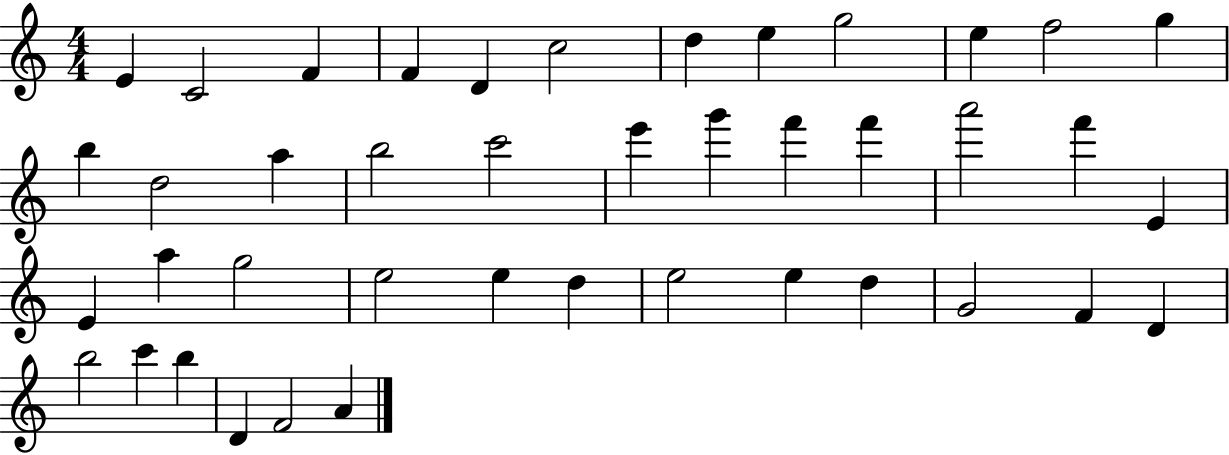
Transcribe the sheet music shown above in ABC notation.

X:1
T:
M:4/4
L:1/8
K:C
E2 C4 F2 | F2 D2 c4 | d2 e2 g4 | e2 f4 g2 |
b2 d4 a2 | b4 c'4 | e'2 g'2 f'2 f'2 | a'4 f'2 E2 |
E2 a2 g4 | e4 e2 d2 | e4 e2 d2 | G4 F2 D2 |
b4 c'2 b2 | D2 F4 A2 |]